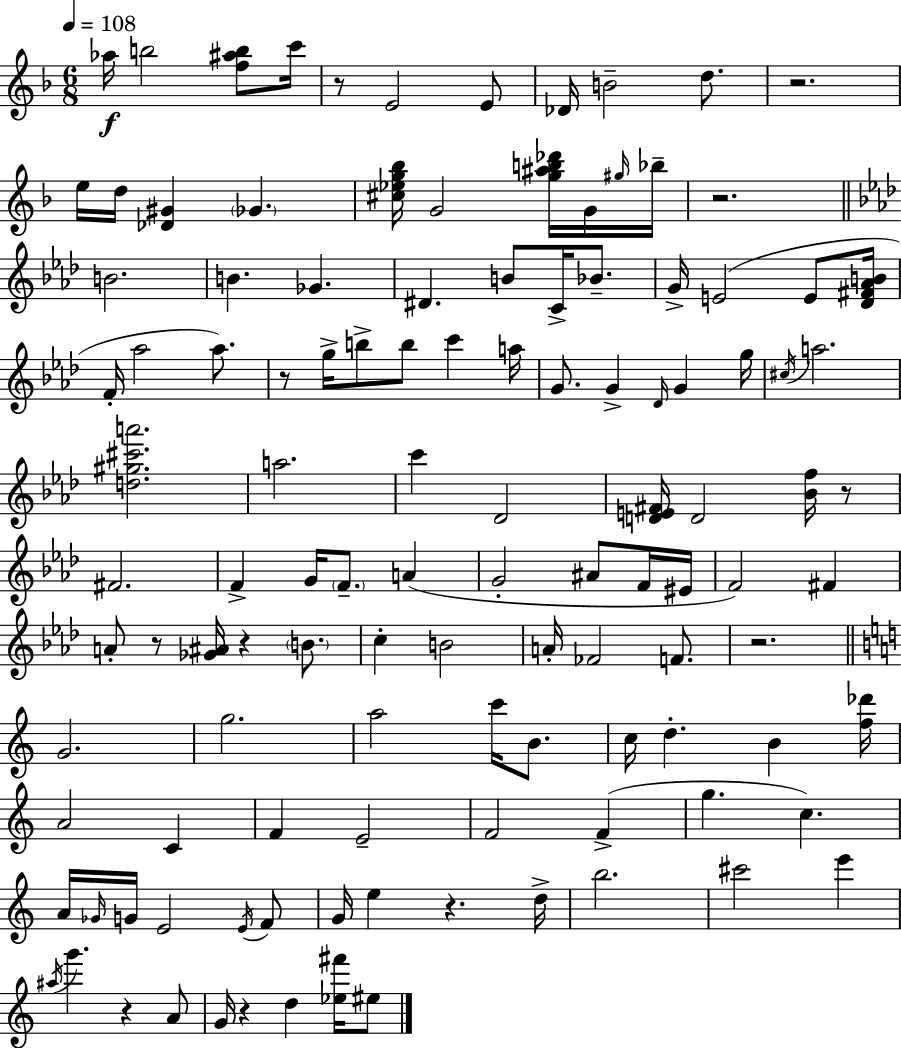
Ab5/s B5/h [F5,A#5,B5]/e C6/s R/e E4/h E4/e Db4/s B4/h D5/e. R/h. E5/s D5/s [Db4,G#4]/q Gb4/q. [C#5,Eb5,G5,Bb5]/s G4/h [G5,A#5,B5,Db6]/s G4/s {G#5/s} Bb5/s R/h. B4/h. B4/q. Gb4/q. D#4/q. B4/e C4/s Bb4/e. G4/s E4/h E4/e [Db4,F#4,Ab4,B4]/s F4/s Ab5/h Ab5/e. R/e G5/s B5/e B5/e C6/q A5/s G4/e. G4/q {Db4/s} G4/q G5/s {C#5/s} A5/h. [D5,G#5,C#6,A6]/h. A5/h. C6/q Db4/h [D4,E4,F#4]/s D4/h [Bb4,F5]/s R/e F#4/h. F4/q G4/s F4/e. A4/q G4/h A#4/e F4/s E#4/s F4/h F#4/q A4/e R/e [Gb4,A#4]/s R/q B4/e. C5/q B4/h A4/s Fb4/h F4/e. R/h. G4/h. G5/h. A5/h C6/s B4/e. C5/s D5/q. B4/q [F5,Db6]/s A4/h C4/q F4/q E4/h F4/h F4/q G5/q. C5/q. A4/s {Gb4/s} G4/s E4/h {E4/s} F4/e G4/s E5/q R/q. D5/s B5/h. C#6/h E6/q {A#5/s} G6/q. R/q A4/e G4/s R/q D5/q [Eb5,F#6]/s E#5/e